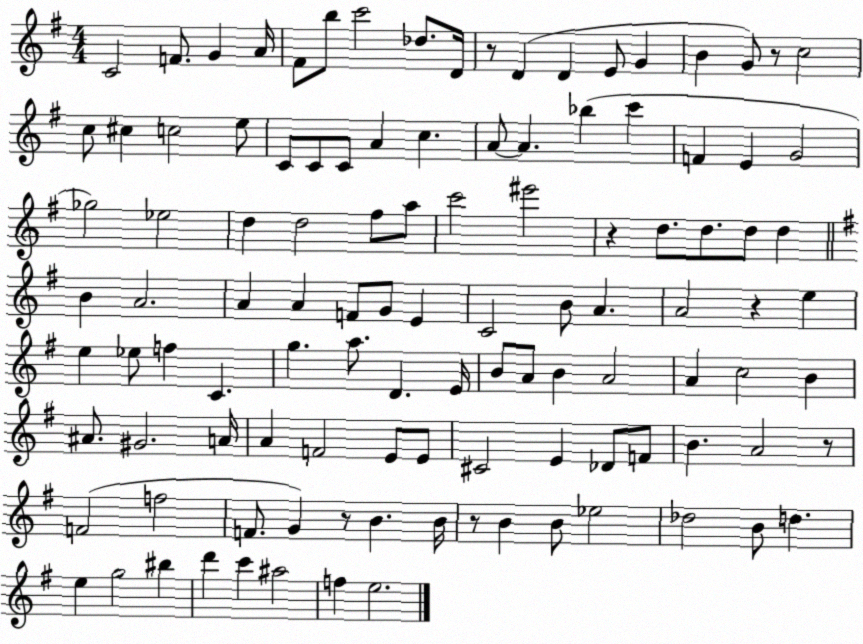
X:1
T:
M:4/4
L:1/8
K:G
C4 =F3/2 G2 A/2 | F b c'4 _d3/2 =D/2 | z (D2 D2 E G2 | B2 G) z c4 |
c ^c2 =c4 e | C C C A2 c3 | A- A3 (_b2 c'2 | =F2 E2 G4 |
_g4) _e4 | d2 d4 f a | c'4 ^e'4 | z2 d3/2 d3/2 d d2 ||
K:Em
B2 A6 | A2 A2 =F G E2 | C4 B A3 | A4 z2 e2 |
e2 _e =f2 C3 | g3 a3/2 D3 E/2 | B A B2 A4 | A2 c4 B2 |
^A3/2 ^G6 =A/2 | A2 =F4 E E | ^C4 E2 _D =F | B3 A4 z |
(=F4 =f4 | =F3/2 G2) z B3 B/2 | z B2 B _e4 | _d4 B =d3 |
e2 g4 ^b2 | d'2 c'2 ^a4 | =f2 e6 |]